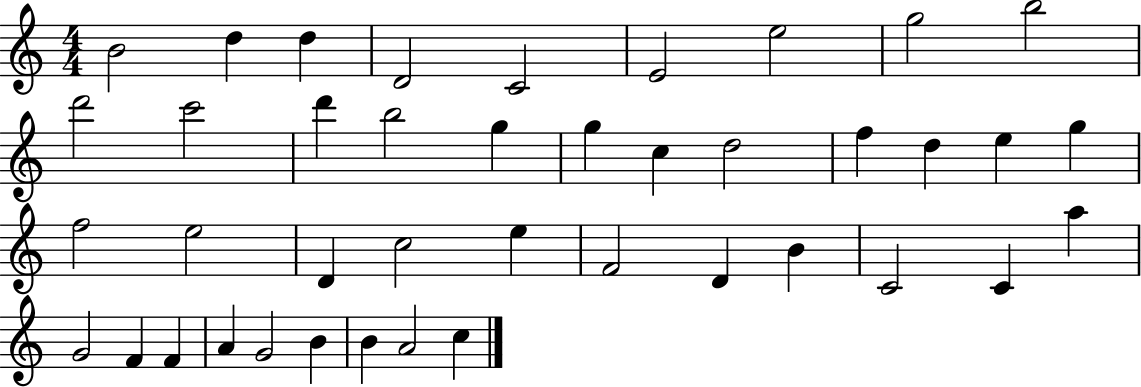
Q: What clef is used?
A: treble